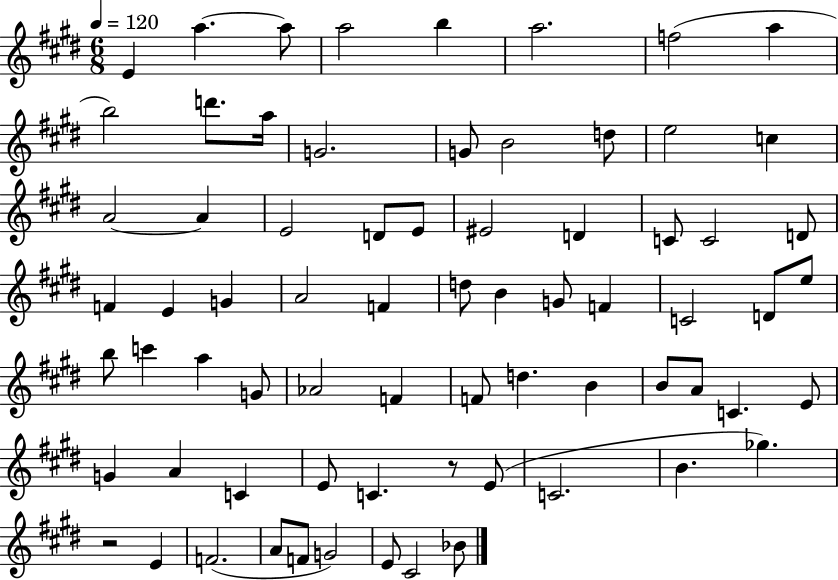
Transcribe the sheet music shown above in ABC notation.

X:1
T:
M:6/8
L:1/8
Q:1/4=120
K:E
E2 a3- a | a4 b2 | a6 | (=f4 a2 |
b4) =d'3/2 a/2 | =G6 | =G B4 =d | e4 =c2 |
A4- A2 | E4 =D E | ^E4 =D2 | =C =C4 =D |
=F2 E2 =G2 | A4 =F2 | =d B2 =G =F2 | =C4 =D e |
b =c'2 a2 =G | _A4 =F2 | =F =d3 B2 | B A =C3 E |
=G2 A2 =C2 | E =C3 z (E | =C6 | B3 _g3) |
z4 E2 | (=F6 | A =F =G4) | E C4 _B |]